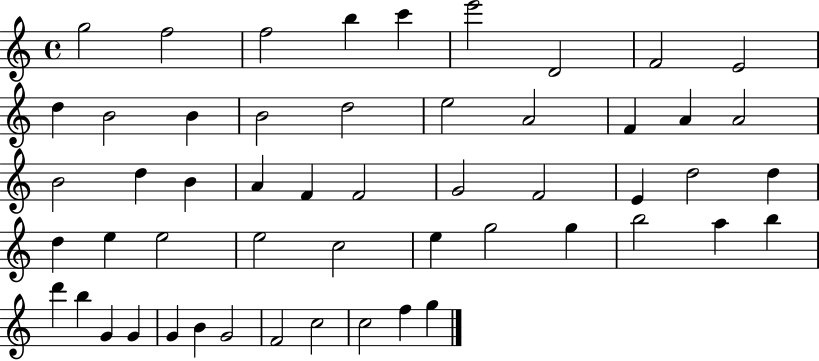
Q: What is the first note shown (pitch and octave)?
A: G5